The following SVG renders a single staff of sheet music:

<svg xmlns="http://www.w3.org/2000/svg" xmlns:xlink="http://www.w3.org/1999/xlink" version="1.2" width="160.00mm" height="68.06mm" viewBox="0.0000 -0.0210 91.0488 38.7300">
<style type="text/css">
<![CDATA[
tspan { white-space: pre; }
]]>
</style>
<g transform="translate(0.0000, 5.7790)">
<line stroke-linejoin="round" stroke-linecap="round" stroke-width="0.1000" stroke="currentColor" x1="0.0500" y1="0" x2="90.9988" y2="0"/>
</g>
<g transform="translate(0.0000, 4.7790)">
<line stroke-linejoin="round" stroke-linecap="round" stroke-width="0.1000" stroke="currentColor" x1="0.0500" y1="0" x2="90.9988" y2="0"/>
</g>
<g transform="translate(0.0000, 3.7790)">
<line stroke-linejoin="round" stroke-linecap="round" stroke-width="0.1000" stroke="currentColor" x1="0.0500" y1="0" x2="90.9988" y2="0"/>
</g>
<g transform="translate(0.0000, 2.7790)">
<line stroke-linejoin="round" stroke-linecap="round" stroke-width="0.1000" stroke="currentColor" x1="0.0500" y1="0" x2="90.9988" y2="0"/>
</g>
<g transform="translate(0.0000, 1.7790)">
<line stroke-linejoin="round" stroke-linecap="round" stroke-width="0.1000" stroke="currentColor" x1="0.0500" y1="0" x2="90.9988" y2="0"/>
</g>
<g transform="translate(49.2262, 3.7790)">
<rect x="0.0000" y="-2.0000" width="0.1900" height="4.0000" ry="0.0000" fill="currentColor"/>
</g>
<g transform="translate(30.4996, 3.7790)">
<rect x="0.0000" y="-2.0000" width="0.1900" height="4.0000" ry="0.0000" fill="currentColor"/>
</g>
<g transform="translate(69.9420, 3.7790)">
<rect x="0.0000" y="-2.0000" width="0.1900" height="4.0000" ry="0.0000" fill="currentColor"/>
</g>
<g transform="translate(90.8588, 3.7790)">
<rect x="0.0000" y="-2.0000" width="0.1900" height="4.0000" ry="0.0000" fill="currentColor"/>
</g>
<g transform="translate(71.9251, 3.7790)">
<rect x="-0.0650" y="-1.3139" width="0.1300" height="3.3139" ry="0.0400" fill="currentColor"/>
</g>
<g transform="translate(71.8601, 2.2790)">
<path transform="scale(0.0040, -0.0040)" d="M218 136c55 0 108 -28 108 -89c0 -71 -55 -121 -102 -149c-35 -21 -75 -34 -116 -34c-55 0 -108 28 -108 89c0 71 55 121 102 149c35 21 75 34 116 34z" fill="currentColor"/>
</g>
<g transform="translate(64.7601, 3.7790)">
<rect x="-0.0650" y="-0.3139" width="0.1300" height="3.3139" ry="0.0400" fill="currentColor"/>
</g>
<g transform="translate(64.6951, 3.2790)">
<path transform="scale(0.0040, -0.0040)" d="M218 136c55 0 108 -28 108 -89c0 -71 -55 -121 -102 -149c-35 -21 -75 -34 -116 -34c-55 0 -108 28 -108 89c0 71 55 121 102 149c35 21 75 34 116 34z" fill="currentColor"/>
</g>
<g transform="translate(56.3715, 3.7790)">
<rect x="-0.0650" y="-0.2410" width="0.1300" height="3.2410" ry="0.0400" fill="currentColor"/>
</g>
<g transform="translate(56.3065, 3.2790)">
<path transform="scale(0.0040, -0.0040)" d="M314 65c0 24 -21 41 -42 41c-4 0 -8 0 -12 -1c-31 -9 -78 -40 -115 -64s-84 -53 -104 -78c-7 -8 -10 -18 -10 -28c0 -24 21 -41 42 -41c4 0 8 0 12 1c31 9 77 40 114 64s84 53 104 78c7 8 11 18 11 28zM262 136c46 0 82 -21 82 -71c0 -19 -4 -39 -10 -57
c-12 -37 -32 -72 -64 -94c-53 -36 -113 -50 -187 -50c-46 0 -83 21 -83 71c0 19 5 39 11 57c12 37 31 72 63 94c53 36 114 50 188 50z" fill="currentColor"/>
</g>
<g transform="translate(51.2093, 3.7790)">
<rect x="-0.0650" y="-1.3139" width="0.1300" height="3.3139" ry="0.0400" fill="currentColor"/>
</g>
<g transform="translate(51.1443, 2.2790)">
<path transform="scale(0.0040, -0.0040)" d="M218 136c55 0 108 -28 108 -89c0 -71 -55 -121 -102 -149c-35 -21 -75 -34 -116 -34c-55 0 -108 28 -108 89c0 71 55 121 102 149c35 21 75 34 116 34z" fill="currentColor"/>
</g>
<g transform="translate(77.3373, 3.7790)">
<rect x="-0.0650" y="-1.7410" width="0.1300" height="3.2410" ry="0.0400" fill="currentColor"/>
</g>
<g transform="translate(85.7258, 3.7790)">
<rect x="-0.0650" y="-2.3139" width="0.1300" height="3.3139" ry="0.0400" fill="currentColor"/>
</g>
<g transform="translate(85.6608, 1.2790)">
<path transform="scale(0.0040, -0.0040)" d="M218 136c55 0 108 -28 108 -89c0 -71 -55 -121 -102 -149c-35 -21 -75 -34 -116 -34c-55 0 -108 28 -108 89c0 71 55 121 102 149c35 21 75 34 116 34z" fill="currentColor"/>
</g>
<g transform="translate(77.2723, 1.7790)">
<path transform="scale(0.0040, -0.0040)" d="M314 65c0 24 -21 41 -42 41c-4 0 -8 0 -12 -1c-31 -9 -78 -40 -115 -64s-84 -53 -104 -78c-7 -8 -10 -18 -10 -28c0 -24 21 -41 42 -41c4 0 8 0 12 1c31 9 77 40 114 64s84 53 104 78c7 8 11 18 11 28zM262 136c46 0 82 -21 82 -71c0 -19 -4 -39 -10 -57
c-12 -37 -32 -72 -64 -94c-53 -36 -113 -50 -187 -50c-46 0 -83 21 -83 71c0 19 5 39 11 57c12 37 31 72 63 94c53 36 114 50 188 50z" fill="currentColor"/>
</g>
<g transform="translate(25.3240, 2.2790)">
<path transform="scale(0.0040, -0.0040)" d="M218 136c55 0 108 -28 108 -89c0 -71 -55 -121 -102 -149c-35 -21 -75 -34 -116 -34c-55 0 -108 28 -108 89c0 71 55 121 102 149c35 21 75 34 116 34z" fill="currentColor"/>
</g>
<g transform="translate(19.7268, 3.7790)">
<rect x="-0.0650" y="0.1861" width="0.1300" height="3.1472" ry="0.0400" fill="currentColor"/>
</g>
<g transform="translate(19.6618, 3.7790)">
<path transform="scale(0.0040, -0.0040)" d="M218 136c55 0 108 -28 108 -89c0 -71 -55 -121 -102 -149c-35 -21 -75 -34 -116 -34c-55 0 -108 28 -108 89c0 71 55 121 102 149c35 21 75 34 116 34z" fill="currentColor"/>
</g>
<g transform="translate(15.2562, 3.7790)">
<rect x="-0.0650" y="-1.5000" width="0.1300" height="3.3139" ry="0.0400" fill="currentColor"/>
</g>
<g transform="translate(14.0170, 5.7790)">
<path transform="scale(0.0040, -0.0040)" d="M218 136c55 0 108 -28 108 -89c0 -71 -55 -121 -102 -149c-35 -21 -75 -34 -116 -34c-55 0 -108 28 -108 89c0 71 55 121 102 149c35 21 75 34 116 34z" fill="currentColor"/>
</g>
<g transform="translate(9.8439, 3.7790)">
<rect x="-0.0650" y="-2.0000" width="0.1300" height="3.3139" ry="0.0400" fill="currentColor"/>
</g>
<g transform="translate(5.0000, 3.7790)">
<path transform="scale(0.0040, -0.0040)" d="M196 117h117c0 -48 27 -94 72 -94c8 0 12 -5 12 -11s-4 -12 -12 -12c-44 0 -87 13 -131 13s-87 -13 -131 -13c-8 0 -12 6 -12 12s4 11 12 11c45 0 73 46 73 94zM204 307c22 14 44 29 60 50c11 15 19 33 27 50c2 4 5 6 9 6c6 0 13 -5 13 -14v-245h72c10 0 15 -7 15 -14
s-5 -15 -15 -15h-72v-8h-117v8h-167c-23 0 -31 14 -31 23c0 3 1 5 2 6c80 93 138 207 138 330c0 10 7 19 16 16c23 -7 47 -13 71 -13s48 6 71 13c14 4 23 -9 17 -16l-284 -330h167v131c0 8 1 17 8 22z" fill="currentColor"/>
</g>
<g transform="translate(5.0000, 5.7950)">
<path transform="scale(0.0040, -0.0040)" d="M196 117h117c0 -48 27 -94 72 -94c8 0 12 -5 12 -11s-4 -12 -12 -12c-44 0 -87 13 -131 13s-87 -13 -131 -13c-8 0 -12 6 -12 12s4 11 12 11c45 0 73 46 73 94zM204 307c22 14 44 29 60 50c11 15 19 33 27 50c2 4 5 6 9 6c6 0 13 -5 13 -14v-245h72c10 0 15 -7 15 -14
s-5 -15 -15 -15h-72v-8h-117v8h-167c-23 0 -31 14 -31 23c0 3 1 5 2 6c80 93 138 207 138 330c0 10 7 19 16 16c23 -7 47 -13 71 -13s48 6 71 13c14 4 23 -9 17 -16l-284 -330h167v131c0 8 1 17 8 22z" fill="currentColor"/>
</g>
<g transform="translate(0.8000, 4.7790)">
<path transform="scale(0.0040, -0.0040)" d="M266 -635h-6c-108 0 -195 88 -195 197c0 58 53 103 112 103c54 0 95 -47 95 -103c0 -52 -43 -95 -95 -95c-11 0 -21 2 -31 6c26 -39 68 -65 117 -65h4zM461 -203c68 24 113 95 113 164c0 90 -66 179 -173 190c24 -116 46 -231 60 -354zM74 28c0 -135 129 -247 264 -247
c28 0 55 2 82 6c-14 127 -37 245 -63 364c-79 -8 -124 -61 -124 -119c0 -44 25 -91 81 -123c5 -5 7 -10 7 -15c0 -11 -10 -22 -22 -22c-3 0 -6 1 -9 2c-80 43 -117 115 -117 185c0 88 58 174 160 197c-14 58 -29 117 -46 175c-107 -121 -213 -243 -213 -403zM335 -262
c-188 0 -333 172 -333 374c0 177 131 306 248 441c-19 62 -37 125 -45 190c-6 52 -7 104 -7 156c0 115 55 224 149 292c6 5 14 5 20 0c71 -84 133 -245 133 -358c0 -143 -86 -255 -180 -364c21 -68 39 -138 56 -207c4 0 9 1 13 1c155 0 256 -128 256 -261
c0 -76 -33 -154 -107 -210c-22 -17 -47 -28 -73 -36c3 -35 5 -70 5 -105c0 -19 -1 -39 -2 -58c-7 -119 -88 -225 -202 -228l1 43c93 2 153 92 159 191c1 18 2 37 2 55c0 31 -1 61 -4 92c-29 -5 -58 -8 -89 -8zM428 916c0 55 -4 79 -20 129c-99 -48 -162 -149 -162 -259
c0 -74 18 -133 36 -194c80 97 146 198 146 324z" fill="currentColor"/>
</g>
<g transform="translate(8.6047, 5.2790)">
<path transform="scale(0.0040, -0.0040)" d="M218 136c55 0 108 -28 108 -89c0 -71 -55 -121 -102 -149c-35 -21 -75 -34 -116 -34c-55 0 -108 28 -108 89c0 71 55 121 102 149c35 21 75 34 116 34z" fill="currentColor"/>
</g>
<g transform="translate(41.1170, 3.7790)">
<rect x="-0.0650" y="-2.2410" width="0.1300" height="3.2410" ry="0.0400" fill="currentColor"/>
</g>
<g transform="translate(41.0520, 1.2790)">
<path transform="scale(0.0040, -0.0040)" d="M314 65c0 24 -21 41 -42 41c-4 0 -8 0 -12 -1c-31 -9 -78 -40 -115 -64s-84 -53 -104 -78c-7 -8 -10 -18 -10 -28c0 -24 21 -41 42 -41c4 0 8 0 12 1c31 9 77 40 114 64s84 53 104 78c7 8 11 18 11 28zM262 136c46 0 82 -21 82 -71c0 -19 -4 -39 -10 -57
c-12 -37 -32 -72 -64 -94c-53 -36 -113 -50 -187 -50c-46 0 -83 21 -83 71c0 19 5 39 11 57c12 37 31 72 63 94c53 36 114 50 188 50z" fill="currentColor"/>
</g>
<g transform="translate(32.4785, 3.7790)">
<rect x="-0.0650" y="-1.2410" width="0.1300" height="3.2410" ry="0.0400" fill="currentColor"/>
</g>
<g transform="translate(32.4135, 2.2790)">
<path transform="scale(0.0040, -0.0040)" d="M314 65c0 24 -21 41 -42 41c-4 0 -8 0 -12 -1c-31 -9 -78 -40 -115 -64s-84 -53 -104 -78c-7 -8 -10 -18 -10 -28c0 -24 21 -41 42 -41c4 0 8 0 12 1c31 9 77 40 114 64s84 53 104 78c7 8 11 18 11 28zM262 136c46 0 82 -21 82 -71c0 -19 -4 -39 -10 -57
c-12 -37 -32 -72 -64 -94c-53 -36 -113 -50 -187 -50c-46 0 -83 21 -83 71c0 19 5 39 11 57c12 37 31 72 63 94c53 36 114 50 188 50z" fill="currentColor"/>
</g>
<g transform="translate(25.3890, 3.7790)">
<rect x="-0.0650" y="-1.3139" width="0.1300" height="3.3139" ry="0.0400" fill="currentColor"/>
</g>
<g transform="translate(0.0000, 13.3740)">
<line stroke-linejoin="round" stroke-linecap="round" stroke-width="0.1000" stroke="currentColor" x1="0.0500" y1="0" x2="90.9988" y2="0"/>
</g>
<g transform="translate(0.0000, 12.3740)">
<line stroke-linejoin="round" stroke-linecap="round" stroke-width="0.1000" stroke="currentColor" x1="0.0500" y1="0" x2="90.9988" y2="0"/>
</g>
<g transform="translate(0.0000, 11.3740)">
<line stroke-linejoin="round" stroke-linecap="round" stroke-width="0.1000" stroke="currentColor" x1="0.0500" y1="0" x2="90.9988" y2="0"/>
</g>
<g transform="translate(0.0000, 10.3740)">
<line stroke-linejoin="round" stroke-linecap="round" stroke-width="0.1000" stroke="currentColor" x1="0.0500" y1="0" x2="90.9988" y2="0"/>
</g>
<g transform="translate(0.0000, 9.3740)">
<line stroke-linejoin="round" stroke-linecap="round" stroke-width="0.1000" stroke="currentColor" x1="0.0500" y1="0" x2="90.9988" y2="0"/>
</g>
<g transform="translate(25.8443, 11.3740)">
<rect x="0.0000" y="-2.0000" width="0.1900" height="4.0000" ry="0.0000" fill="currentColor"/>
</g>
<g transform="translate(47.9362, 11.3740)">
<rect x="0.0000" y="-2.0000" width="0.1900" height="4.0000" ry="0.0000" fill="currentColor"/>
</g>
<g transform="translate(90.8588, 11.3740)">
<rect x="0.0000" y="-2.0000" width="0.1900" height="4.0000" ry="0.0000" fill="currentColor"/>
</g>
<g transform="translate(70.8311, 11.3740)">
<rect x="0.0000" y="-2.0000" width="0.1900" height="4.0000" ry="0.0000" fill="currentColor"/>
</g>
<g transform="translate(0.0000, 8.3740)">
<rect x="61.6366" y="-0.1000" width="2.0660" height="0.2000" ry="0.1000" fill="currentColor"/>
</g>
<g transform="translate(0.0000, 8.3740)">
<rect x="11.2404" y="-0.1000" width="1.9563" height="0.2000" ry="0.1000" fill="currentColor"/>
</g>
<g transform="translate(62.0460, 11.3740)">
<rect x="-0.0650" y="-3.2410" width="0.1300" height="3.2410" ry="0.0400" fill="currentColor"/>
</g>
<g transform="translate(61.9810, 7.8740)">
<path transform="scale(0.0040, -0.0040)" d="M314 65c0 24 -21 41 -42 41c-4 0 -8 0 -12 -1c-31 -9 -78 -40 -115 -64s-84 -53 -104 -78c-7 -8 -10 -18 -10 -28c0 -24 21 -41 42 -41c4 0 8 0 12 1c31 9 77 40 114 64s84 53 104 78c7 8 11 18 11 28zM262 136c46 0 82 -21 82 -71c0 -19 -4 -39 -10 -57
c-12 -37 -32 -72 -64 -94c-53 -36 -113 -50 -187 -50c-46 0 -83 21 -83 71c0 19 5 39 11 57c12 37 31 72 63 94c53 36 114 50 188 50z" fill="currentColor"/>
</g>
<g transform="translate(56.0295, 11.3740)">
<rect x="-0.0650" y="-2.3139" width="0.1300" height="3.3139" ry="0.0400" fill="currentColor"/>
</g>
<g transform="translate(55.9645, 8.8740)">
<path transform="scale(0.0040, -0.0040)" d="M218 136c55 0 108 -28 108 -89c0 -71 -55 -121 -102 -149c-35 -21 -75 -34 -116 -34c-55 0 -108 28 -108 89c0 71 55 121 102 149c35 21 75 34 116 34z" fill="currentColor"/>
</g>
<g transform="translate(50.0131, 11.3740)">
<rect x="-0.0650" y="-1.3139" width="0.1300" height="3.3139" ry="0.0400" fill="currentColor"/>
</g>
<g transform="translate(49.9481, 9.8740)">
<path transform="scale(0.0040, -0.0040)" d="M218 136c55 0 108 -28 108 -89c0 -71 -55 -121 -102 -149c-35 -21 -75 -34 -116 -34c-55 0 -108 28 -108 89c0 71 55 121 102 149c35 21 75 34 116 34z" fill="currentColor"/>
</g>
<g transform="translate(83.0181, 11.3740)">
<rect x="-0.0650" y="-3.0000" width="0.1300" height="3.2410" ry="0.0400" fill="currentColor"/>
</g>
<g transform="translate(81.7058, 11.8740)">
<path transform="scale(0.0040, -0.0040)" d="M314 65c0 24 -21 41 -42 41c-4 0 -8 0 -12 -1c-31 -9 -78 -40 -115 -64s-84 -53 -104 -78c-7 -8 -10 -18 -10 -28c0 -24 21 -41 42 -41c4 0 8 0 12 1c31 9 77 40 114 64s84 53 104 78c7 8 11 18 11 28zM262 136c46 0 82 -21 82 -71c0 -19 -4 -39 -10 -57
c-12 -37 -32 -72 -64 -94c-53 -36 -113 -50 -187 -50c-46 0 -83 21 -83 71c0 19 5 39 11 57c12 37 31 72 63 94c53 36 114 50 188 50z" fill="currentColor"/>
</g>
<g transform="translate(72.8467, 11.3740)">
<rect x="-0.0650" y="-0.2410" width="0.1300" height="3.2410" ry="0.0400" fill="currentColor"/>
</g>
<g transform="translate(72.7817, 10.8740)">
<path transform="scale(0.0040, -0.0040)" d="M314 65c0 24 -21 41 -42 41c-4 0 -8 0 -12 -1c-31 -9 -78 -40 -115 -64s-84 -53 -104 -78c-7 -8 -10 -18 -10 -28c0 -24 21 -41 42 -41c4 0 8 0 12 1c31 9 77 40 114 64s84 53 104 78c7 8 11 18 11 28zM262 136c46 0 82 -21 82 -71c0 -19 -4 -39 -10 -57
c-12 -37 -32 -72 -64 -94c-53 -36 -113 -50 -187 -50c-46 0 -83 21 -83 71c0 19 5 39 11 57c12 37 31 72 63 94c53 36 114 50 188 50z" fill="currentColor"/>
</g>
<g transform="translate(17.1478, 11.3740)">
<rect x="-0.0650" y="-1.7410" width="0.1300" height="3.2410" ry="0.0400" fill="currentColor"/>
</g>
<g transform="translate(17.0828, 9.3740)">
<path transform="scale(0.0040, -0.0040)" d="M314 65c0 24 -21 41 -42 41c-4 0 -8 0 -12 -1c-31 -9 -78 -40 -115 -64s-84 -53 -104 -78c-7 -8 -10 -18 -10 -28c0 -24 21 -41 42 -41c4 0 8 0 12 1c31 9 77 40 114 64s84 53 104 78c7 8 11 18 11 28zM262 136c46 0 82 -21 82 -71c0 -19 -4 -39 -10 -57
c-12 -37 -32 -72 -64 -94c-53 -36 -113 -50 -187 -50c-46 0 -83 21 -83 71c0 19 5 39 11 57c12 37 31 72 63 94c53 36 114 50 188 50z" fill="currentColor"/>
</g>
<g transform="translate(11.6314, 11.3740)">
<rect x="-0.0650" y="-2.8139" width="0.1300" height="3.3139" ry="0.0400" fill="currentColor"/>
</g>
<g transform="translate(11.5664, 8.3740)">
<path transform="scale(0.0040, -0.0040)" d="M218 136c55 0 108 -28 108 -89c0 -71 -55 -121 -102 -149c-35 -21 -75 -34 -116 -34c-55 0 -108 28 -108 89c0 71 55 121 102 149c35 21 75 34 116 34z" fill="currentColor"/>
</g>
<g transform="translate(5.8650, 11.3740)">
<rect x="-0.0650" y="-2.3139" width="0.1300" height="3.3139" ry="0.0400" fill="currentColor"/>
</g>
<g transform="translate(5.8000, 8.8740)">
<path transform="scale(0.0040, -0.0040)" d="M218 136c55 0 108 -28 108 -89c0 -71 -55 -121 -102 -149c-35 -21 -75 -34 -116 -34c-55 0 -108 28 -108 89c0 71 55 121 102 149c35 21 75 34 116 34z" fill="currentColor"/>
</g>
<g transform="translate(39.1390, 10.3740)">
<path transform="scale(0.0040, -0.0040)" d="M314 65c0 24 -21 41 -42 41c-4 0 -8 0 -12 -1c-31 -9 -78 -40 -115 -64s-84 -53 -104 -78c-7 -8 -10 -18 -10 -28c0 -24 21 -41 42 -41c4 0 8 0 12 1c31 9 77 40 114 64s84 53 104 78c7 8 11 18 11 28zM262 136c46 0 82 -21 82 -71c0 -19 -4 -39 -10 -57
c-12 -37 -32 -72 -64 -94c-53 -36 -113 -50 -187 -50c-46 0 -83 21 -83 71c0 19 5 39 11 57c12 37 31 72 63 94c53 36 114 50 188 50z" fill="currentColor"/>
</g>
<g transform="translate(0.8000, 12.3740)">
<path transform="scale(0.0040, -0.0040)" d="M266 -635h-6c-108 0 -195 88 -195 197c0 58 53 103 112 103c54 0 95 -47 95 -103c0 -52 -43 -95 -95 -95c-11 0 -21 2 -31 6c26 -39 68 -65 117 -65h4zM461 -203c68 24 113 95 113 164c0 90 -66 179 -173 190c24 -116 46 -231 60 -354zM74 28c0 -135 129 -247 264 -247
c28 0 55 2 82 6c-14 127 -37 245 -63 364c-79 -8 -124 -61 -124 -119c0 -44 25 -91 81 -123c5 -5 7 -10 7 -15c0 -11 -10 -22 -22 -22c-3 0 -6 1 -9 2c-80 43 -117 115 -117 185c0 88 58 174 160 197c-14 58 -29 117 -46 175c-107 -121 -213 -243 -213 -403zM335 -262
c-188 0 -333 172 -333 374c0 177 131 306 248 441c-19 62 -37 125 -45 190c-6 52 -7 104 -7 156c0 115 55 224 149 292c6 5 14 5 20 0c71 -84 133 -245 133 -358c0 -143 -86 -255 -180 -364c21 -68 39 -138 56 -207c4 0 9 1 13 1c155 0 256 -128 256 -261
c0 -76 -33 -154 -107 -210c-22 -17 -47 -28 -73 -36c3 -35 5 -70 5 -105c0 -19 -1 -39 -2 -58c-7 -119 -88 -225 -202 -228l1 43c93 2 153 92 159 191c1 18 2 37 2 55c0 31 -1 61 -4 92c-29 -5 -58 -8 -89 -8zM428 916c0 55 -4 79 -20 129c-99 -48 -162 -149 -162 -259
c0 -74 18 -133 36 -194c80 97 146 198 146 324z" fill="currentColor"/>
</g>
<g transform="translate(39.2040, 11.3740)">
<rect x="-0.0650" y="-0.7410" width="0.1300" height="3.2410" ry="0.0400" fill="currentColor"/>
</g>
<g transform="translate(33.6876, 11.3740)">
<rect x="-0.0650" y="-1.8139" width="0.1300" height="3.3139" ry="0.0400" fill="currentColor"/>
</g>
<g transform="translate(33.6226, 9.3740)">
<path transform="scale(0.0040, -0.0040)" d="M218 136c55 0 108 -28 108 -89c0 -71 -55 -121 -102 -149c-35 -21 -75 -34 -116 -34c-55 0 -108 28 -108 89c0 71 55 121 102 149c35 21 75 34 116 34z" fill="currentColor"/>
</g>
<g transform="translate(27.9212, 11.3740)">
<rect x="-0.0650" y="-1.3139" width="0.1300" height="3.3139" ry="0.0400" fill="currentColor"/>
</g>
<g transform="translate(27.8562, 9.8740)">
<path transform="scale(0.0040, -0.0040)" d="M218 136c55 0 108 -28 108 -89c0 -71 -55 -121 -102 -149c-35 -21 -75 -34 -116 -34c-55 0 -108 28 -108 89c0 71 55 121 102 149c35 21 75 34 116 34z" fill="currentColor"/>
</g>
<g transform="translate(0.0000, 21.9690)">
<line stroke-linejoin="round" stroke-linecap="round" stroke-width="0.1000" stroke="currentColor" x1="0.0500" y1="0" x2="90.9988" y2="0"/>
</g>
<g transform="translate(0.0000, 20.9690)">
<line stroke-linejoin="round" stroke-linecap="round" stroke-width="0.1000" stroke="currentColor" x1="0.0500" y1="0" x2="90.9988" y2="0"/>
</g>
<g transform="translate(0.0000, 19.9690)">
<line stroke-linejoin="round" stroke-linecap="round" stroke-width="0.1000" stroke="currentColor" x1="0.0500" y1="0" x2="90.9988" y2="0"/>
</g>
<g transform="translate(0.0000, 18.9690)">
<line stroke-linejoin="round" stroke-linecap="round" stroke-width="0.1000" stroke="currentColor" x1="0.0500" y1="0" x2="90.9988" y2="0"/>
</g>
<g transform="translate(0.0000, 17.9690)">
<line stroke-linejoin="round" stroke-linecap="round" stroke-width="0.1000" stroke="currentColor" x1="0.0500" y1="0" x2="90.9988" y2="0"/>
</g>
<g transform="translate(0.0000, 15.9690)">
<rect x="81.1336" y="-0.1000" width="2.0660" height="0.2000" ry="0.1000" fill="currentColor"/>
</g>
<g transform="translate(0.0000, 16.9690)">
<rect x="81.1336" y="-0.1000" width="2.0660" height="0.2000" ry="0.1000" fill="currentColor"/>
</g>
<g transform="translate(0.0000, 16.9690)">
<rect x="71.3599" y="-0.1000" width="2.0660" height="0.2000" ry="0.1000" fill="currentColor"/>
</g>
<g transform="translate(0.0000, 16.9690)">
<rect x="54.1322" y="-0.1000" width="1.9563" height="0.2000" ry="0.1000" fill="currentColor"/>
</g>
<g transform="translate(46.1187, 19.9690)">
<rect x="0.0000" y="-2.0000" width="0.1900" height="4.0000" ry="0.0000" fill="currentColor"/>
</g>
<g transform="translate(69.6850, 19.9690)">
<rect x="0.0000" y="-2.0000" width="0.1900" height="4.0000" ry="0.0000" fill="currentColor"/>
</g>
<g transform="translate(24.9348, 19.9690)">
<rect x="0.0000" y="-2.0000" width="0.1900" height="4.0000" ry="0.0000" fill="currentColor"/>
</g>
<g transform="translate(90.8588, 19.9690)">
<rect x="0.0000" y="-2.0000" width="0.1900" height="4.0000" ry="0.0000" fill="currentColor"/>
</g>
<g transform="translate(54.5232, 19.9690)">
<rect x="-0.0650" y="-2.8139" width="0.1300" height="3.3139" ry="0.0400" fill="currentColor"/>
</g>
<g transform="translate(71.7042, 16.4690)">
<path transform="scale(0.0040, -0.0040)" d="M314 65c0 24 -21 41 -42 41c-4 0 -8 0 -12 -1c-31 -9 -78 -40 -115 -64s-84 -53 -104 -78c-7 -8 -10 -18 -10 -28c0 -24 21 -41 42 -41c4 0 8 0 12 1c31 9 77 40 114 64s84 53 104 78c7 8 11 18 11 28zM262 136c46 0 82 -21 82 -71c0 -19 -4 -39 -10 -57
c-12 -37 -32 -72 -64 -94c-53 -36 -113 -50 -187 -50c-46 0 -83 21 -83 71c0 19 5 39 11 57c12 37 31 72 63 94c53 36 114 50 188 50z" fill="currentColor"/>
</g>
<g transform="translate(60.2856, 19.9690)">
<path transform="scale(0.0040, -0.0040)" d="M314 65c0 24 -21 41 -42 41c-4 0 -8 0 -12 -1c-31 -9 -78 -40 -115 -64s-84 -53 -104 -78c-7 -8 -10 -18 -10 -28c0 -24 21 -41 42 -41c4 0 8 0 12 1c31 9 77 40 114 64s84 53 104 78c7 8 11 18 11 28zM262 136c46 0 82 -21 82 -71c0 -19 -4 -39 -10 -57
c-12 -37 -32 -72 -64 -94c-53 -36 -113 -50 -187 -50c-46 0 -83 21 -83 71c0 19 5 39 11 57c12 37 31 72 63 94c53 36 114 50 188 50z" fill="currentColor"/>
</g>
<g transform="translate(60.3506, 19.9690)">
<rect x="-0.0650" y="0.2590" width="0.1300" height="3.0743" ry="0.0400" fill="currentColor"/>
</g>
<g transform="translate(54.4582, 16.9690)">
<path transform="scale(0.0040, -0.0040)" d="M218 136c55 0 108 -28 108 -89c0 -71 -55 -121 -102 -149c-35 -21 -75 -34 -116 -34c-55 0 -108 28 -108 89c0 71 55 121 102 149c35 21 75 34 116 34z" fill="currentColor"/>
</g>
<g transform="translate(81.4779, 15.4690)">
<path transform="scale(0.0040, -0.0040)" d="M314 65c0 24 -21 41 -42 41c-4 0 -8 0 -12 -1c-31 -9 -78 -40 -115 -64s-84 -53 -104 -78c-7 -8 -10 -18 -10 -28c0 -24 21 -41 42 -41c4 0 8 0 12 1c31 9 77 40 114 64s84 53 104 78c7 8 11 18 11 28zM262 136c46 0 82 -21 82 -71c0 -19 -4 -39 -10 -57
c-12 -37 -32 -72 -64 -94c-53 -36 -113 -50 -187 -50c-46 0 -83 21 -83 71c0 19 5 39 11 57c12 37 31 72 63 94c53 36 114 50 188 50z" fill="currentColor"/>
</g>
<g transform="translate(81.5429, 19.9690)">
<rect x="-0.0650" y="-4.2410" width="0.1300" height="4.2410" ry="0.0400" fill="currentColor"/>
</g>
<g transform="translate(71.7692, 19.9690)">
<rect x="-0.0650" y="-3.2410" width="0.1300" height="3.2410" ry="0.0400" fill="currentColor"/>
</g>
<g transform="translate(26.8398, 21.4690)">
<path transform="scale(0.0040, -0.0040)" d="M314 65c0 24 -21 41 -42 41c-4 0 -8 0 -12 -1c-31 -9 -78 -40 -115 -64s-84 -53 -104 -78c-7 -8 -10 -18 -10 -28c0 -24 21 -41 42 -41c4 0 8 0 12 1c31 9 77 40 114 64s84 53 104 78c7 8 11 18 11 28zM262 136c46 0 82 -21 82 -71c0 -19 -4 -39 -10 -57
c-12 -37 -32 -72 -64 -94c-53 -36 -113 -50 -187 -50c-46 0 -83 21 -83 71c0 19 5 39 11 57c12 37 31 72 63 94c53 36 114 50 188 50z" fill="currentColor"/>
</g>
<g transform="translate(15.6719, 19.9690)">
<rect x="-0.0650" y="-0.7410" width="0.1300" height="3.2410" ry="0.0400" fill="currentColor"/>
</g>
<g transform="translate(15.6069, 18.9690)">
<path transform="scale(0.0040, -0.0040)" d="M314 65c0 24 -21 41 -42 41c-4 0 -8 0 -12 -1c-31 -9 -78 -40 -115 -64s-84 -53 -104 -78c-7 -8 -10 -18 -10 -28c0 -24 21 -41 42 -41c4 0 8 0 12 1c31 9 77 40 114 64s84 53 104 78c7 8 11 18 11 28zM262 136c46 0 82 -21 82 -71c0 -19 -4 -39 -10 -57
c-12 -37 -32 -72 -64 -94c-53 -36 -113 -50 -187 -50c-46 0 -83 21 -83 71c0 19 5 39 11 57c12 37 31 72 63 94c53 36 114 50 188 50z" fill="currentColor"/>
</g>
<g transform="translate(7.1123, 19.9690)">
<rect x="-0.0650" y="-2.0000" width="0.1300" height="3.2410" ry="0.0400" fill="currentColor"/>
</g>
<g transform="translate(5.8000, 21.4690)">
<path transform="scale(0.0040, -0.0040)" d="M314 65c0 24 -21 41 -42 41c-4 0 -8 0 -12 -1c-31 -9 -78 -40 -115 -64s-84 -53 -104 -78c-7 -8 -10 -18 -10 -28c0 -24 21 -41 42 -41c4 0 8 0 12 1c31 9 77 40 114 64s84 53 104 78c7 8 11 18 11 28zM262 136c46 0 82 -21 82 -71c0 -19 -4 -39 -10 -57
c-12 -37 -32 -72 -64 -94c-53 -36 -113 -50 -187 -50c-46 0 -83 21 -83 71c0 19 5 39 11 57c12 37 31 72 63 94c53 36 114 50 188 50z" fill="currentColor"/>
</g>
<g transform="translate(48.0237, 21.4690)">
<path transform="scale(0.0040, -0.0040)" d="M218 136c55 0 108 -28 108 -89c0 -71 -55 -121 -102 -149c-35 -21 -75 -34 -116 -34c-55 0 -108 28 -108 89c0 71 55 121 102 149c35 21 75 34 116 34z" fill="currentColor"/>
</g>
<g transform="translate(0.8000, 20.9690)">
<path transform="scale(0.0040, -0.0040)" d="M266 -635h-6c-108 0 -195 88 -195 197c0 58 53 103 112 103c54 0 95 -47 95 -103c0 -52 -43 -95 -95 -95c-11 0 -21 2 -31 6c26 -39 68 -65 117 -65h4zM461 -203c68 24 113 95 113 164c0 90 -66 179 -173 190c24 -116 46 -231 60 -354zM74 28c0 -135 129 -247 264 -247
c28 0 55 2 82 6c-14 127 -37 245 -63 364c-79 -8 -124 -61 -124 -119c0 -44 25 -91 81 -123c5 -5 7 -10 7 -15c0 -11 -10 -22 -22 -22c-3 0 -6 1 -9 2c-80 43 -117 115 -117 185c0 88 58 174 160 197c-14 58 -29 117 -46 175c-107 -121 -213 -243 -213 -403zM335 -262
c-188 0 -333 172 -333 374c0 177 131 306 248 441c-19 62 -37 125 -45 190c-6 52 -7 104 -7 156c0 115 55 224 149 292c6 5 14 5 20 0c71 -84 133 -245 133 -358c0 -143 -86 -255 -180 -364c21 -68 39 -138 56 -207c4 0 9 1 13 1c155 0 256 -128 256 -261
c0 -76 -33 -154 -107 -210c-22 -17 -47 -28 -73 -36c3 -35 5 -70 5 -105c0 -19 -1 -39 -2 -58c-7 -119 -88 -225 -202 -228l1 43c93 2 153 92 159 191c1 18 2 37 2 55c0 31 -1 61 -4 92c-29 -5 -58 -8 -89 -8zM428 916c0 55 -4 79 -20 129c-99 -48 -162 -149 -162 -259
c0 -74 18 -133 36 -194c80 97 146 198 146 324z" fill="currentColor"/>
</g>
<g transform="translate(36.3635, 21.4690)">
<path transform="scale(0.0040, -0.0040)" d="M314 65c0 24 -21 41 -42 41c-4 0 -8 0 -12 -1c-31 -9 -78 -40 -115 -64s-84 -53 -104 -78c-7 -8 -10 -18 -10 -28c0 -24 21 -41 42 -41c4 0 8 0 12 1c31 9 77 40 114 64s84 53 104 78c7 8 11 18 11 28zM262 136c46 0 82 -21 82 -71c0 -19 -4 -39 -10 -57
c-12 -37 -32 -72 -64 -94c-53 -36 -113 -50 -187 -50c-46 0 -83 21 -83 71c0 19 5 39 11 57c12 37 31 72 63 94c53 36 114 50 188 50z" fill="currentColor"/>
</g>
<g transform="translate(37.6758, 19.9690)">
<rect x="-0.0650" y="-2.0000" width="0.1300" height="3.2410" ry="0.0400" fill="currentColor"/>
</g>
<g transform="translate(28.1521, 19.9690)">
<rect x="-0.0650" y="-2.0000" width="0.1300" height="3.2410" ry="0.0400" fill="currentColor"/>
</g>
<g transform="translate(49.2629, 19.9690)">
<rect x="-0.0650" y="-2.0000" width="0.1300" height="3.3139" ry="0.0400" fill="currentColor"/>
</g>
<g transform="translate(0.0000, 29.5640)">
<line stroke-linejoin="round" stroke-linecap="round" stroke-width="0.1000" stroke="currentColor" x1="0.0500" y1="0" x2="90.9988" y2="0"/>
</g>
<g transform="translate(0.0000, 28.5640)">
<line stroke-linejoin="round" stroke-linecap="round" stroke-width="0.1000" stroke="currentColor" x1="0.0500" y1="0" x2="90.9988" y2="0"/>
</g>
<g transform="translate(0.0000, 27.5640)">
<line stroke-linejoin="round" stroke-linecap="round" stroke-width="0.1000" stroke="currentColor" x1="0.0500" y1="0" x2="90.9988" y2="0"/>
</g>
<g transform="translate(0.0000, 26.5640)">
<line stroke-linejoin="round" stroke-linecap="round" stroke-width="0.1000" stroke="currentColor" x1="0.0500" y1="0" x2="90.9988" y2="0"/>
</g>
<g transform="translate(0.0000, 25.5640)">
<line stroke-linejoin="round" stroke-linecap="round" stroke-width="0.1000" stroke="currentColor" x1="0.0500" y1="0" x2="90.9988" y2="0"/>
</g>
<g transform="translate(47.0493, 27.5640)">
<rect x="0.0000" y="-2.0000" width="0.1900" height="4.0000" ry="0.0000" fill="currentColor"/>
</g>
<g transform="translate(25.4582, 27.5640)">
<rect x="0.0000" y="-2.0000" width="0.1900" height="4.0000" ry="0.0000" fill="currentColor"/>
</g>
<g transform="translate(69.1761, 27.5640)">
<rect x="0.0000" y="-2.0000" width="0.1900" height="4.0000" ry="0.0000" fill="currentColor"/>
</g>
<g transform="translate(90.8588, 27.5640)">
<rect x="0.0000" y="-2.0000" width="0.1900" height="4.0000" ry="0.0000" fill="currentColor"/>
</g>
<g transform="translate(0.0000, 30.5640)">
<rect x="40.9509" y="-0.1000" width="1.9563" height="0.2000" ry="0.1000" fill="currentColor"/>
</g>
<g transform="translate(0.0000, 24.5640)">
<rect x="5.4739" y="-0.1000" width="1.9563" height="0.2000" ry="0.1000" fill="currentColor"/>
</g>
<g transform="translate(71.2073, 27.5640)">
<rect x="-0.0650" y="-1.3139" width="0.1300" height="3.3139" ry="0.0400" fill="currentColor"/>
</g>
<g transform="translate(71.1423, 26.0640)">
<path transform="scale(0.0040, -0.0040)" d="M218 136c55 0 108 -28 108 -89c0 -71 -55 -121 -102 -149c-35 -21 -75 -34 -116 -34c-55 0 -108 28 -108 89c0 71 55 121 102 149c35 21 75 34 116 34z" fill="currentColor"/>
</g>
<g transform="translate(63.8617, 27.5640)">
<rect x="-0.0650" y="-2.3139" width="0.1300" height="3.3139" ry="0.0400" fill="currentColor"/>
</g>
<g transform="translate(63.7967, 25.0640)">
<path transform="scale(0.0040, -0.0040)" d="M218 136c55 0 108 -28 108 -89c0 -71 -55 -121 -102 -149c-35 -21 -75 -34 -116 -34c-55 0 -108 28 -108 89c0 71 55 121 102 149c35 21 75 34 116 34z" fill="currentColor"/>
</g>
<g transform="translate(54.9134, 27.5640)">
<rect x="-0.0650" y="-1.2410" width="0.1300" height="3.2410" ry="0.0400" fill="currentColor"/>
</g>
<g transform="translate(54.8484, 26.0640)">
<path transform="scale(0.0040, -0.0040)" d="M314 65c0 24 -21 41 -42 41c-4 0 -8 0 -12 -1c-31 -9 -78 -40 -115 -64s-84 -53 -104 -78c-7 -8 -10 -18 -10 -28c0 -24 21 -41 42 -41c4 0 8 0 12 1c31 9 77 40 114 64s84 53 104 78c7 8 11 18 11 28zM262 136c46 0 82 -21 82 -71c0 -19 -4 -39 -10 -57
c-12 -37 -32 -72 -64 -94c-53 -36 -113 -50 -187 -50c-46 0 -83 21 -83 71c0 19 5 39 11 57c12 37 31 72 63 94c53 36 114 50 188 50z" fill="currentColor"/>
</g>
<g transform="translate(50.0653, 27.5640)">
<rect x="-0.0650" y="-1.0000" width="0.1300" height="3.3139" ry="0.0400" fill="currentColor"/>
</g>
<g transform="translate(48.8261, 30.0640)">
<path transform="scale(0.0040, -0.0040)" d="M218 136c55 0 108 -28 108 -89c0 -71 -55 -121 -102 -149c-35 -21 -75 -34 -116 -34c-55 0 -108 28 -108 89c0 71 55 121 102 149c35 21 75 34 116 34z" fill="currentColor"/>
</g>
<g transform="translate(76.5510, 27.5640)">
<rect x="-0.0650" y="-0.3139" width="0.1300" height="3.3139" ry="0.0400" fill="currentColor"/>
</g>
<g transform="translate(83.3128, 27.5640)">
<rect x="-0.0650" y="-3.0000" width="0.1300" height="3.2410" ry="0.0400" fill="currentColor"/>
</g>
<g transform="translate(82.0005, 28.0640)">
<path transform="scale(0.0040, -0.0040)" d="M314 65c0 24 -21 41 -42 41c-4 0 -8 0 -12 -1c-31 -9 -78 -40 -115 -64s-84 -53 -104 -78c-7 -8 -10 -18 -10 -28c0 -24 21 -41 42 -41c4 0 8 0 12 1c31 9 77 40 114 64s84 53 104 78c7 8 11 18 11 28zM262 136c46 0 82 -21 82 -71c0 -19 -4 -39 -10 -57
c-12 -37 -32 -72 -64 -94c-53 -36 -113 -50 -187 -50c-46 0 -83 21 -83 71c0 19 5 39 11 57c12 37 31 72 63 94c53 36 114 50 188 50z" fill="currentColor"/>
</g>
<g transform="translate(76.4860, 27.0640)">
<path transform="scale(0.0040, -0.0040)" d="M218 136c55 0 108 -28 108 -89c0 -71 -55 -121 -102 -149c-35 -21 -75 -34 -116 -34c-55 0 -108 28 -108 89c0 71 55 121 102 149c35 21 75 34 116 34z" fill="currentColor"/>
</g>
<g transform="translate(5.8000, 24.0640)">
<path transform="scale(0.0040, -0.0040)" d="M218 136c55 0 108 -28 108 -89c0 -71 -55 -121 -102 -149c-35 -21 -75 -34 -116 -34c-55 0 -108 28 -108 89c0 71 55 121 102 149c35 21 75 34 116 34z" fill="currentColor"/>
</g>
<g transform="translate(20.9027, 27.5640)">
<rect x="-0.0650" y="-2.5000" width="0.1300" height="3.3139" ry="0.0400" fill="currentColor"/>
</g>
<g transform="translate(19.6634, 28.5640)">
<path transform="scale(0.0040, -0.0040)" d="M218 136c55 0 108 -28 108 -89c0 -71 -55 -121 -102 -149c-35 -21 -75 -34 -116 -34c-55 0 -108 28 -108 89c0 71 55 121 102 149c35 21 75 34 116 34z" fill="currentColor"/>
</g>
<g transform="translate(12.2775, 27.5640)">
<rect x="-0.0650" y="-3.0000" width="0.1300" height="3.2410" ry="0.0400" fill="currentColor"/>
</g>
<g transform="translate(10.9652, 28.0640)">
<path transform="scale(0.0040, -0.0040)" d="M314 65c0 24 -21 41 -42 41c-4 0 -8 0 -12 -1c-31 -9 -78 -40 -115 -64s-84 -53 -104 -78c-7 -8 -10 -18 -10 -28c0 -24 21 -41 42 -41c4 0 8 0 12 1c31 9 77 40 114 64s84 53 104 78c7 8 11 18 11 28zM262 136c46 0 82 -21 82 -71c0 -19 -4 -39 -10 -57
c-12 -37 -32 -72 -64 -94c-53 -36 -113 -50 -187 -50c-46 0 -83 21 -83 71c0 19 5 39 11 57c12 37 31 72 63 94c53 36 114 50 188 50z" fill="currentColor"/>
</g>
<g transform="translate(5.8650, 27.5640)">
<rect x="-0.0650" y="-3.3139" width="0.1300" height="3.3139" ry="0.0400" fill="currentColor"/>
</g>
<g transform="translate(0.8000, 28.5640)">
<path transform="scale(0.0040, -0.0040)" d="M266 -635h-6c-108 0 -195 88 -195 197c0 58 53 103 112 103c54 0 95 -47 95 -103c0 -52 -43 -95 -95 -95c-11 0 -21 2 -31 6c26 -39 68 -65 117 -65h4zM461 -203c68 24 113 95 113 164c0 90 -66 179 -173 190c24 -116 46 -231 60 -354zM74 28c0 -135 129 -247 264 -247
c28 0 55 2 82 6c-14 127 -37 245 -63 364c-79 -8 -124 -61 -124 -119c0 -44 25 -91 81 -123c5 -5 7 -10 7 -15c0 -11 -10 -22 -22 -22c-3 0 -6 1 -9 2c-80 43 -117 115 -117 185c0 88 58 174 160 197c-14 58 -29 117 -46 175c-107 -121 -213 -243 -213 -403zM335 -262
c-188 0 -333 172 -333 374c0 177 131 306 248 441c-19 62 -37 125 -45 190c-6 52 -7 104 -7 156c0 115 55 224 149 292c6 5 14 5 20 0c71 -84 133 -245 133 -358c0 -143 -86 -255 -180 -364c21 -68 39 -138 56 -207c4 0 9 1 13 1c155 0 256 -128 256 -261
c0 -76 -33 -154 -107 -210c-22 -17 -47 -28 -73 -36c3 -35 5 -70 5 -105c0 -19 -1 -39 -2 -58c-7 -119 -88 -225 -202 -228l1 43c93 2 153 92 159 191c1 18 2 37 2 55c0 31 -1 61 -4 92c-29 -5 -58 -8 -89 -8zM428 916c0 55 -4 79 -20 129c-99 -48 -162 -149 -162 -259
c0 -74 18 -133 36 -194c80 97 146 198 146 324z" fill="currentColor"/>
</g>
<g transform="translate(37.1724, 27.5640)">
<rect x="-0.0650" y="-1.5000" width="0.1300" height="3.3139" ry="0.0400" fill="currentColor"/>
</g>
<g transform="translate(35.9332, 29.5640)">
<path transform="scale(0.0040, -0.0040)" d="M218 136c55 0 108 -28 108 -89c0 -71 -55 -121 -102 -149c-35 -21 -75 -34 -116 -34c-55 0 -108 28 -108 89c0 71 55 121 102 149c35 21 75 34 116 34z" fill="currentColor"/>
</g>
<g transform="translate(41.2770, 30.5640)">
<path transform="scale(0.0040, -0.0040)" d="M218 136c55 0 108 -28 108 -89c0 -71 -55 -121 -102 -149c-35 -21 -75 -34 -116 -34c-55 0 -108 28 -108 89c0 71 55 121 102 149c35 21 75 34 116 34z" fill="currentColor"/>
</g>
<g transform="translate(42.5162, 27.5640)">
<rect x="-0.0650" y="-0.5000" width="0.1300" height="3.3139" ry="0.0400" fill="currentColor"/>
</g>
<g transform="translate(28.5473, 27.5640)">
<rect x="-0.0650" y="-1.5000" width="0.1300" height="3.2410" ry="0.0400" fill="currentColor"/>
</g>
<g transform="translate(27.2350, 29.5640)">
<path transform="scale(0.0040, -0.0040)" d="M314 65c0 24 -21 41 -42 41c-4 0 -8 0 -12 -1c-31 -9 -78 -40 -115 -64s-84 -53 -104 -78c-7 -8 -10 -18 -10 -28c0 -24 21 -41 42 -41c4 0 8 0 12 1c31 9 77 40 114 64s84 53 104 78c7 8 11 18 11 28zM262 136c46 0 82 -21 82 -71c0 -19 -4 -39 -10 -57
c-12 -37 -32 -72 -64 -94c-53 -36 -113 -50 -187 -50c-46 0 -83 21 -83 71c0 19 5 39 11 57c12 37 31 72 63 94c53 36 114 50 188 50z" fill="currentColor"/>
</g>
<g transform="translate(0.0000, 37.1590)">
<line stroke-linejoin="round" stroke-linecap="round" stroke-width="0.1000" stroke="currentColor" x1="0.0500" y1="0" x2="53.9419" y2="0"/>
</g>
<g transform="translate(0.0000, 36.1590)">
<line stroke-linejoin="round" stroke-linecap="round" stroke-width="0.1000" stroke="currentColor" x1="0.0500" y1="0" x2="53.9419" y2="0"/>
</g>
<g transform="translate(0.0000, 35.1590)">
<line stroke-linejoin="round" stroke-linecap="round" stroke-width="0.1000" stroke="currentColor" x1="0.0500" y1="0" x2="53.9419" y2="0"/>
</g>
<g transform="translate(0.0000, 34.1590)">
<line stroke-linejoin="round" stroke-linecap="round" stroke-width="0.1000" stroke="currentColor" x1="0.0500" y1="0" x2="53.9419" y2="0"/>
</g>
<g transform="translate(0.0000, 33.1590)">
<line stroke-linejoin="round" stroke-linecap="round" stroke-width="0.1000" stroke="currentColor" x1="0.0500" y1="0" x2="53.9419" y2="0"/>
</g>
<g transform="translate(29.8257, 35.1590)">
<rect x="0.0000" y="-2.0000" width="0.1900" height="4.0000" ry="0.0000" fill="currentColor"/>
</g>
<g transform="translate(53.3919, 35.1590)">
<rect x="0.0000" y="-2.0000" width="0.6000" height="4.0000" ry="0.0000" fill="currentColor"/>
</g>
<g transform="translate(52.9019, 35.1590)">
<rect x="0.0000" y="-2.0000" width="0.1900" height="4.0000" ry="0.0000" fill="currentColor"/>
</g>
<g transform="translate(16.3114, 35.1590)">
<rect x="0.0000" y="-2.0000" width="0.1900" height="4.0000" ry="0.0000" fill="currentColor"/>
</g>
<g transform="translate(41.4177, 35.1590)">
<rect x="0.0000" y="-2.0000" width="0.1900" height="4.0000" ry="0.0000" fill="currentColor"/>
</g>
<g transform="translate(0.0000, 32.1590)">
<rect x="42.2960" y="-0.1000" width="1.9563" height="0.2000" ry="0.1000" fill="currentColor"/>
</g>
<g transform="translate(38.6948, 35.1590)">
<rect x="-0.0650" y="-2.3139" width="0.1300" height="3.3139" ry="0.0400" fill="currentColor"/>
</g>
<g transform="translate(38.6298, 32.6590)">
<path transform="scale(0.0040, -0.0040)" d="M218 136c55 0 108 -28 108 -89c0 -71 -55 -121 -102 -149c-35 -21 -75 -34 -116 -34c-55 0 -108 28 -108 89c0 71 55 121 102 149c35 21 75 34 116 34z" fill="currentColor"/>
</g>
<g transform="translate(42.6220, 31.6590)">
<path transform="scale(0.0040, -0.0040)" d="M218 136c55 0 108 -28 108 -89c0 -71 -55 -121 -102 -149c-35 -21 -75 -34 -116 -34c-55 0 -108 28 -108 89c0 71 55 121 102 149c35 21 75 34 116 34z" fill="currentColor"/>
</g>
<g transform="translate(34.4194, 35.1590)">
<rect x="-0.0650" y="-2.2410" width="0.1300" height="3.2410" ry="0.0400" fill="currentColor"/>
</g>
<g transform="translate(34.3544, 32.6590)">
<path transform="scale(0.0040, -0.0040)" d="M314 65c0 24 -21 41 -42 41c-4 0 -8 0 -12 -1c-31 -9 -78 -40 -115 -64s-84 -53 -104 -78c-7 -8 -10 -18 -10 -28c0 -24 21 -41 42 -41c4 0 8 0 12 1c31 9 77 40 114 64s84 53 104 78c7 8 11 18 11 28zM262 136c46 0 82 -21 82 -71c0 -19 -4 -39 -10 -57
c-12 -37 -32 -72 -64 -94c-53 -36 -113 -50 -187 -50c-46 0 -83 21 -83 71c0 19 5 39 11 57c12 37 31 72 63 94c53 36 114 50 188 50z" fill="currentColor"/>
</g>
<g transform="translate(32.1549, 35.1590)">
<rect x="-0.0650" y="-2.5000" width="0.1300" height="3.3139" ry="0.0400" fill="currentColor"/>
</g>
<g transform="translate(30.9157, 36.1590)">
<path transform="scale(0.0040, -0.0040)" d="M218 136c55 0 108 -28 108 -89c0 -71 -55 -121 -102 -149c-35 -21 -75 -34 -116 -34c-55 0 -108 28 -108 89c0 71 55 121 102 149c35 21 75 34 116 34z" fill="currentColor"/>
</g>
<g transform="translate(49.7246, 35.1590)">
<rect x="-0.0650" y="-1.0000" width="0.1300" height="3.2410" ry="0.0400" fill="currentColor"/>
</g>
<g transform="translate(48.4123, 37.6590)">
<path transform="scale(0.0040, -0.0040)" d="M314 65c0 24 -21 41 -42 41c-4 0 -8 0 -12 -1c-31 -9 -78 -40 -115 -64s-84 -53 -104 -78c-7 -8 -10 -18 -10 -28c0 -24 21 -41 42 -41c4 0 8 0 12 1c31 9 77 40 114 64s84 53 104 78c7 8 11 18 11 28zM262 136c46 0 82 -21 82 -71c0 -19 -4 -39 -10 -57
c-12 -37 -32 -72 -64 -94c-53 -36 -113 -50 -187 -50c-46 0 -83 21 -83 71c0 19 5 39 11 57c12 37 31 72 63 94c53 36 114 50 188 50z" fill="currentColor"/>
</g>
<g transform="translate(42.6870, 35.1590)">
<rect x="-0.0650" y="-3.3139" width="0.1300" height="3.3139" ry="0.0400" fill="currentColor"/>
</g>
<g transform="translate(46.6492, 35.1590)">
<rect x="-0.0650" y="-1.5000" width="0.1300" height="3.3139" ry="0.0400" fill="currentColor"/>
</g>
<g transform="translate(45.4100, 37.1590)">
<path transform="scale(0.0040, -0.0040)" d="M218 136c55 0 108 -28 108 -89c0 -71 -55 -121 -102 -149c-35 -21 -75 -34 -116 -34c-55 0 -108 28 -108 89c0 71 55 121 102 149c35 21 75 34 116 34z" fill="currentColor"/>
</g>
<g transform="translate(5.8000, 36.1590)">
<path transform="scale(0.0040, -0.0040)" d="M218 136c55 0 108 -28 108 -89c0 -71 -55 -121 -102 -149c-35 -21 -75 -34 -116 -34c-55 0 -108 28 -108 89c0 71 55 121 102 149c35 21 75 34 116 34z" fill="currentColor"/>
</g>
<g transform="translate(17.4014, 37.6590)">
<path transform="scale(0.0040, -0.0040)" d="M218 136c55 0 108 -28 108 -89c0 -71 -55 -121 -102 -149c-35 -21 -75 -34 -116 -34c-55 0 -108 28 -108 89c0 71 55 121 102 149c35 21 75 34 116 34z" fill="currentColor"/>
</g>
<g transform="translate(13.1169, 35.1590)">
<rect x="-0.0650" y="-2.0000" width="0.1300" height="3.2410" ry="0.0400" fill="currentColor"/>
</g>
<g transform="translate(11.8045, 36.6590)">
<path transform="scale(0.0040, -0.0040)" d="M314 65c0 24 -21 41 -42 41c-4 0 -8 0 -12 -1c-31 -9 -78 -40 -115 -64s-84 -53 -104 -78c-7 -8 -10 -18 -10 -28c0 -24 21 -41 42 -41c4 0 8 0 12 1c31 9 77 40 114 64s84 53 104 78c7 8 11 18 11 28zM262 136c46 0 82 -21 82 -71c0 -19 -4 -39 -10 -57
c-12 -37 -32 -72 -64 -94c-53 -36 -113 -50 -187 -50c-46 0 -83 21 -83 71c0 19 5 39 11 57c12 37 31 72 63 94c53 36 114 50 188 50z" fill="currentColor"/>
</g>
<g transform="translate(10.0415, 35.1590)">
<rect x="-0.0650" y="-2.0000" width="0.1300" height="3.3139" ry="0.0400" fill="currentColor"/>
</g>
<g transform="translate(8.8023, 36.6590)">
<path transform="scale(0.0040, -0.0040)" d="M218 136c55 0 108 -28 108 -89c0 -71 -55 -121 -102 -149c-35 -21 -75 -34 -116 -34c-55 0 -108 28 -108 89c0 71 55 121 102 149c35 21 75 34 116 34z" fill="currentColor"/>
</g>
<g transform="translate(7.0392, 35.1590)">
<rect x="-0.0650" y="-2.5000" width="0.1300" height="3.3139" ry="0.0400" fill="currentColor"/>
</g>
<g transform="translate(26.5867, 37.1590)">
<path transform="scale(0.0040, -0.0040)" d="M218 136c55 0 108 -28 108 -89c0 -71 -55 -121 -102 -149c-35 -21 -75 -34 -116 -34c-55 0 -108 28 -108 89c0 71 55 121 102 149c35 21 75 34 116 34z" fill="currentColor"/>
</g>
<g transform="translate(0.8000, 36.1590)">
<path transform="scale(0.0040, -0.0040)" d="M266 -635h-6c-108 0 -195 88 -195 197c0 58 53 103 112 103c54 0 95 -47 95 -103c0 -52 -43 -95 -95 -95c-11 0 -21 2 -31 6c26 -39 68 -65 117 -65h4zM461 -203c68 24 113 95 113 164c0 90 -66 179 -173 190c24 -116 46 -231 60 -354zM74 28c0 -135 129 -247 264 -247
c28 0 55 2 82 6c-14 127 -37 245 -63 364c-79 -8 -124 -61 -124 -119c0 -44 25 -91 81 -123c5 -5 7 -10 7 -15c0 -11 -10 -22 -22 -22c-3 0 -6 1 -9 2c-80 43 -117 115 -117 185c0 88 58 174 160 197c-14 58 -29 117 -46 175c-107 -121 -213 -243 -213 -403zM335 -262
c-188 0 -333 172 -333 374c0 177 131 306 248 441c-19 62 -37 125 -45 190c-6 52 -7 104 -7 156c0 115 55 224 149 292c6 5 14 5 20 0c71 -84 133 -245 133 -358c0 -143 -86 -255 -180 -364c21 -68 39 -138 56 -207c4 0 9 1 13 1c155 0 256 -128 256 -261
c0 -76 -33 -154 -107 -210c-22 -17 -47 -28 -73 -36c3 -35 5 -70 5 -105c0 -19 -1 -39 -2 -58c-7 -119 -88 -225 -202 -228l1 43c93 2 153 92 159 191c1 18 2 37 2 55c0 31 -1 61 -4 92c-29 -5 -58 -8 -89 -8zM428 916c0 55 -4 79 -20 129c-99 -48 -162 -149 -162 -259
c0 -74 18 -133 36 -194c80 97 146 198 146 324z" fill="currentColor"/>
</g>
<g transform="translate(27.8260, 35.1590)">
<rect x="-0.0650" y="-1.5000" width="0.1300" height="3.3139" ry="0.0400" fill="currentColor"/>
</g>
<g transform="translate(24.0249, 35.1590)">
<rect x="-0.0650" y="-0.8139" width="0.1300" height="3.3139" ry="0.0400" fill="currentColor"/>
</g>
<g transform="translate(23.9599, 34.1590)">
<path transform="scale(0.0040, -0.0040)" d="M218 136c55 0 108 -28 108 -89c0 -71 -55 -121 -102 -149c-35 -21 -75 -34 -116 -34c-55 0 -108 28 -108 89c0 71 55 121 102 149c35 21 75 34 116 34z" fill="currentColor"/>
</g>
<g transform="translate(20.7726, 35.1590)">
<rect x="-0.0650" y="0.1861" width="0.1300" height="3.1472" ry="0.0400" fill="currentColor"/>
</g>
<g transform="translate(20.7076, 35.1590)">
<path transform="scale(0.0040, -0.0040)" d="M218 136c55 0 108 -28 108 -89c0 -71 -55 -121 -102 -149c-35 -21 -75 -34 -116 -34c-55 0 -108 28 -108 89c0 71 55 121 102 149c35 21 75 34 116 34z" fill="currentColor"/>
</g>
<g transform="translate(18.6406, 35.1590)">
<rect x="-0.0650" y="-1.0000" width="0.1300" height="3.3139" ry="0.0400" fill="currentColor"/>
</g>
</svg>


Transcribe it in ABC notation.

X:1
T:
M:4/4
L:1/8
K:C
F2 E2 B2 e2 | e4 g4 | e2 c4 c2 | e2 f4 g2 |
g2 a2 f4 | e2 f2 d4 | e2 g2 b4 | c4 A4 |
F4 d4 | F4 F4 | F2 a2 B4 | b4 d'4 |
b2 A4 G2 | E4 E2 C2 | D2 e4 g2 | e2 c2 A4 |
G2 F2 F4 | D2 B2 d2 E2 | G2 g4 g2 | b2 E2 D4 |]